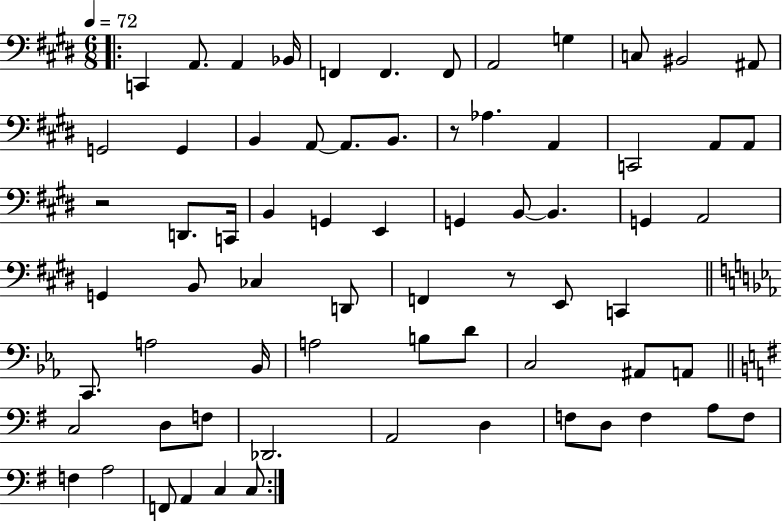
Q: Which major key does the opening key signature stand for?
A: E major